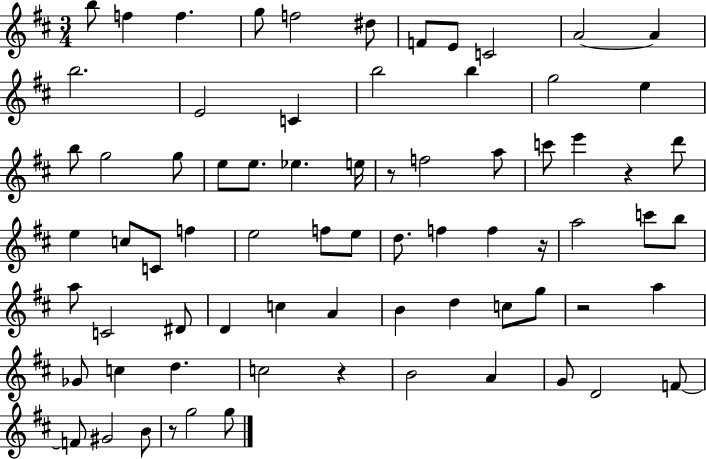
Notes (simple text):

B5/e F5/q F5/q. G5/e F5/h D#5/e F4/e E4/e C4/h A4/h A4/q B5/h. E4/h C4/q B5/h B5/q G5/h E5/q B5/e G5/h G5/e E5/e E5/e. Eb5/q. E5/s R/e F5/h A5/e C6/e E6/q R/q D6/e E5/q C5/e C4/e F5/q E5/h F5/e E5/e D5/e. F5/q F5/q R/s A5/h C6/e B5/e A5/e C4/h D#4/e D4/q C5/q A4/q B4/q D5/q C5/e G5/e R/h A5/q Gb4/e C5/q D5/q. C5/h R/q B4/h A4/q G4/e D4/h F4/e F4/e G#4/h B4/e R/e G5/h G5/e